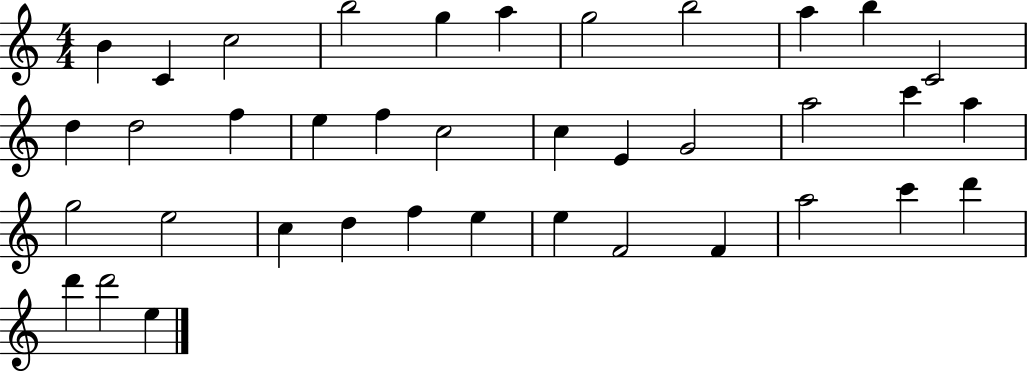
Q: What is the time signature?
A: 4/4